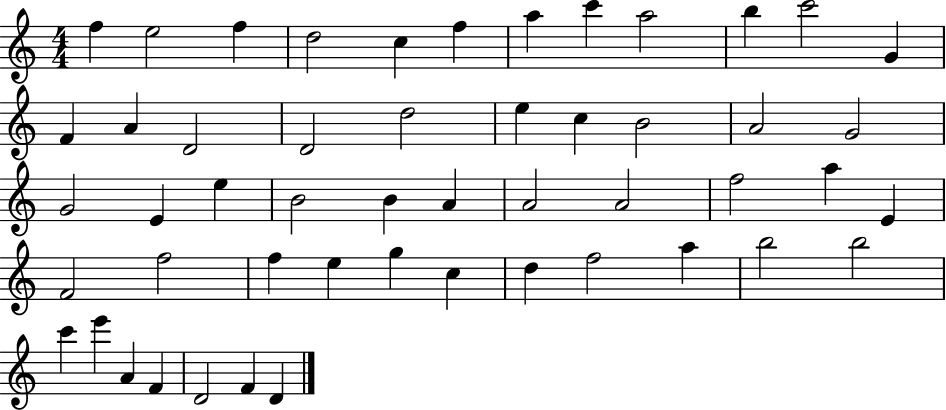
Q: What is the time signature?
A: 4/4